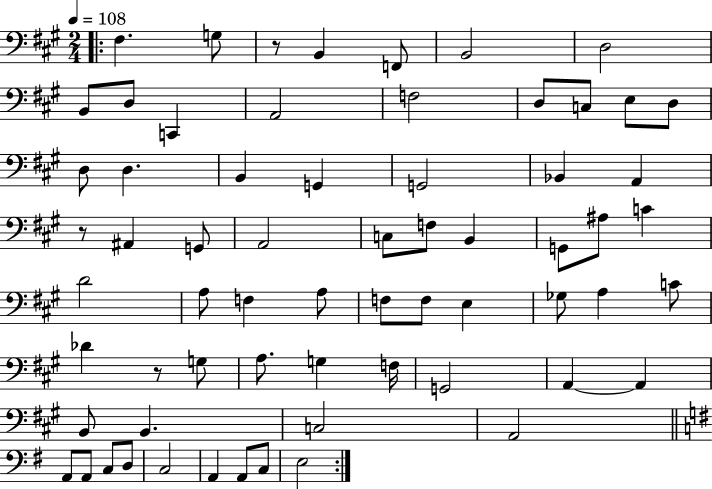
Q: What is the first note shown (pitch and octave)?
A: F#3